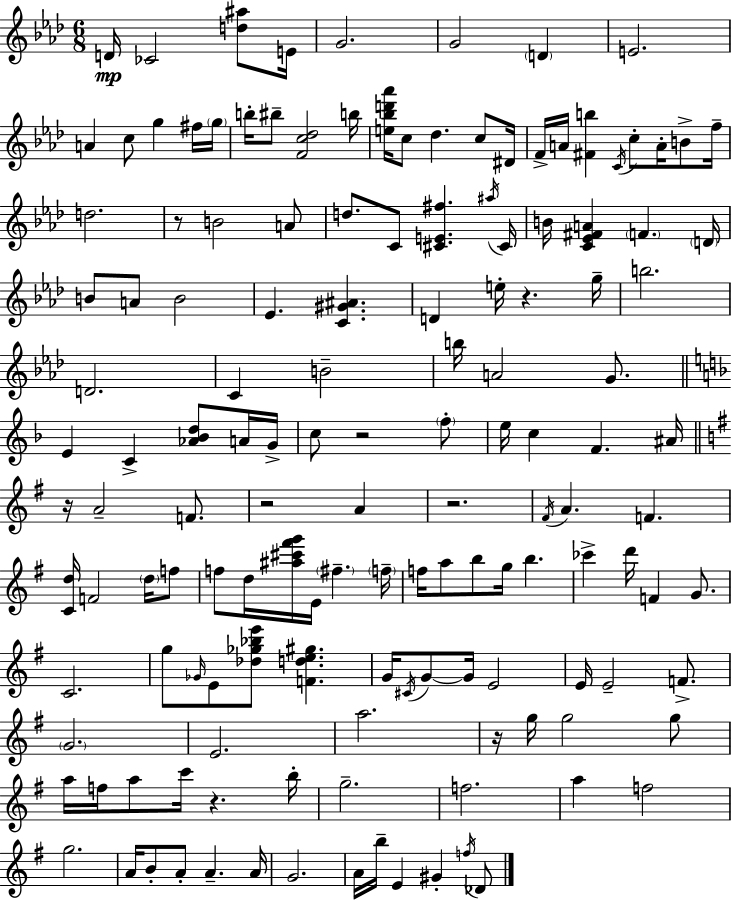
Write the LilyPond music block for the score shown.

{
  \clef treble
  \numericTimeSignature
  \time 6/8
  \key aes \major
  d'16\mp ces'2 <d'' ais''>8 e'16 | g'2. | g'2 \parenthesize d'4 | e'2. | \break a'4 c''8 g''4 fis''16 \parenthesize g''16 | b''16-. bis''8-- <f' c'' des''>2 b''16 | <e'' bes'' d''' aes'''>16 c''8 des''4. c''8 dis'16 | f'16-> a'16 <fis' b''>4 \acciaccatura { c'16 } c''8-. a'16-. b'8-> f''16-- | \break d''2. | r8 b'2 a'8 | d''8. c'8 <cis' e' fis''>4. \acciaccatura { ais''16 } cis'16 | b'16 <c' ees' fis' a'>4 \parenthesize f'4. \parenthesize d'16 | \break b'8 a'8 b'2 | ees'4. <c' gis' ais'>4. | d'4 e''16-. r4. g''16-- | b''2. | \break d'2. | c'4 b'2-- | b''16 a'2 g'8. | \bar "||" \break \key f \major e'4 c'4-> <aes' bes' d''>8 a'16 g'16-> | c''8 r2 \parenthesize f''8-. | e''16 c''4 f'4. ais'16 | \bar "||" \break \key g \major r16 a'2-- f'8. | r2 a'4 | r2. | \acciaccatura { fis'16 } a'4. f'4. | \break <c' d''>16 f'2 \parenthesize d''16 f''8 | f''8 d''16 <ais'' cis''' fis''' g'''>16 e'16 \parenthesize fis''4.-- \parenthesize f''16-- | f''16 a''8 b''8 g''16 b''4. | ces'''4-> d'''16 f'4 g'8. | \break c'2. | g''8 \grace { ges'16 } e'8 <des'' ges'' bes'' e'''>8 <f' d'' e'' gis''>4. | g'16 \acciaccatura { cis'16 } g'8~ g'16 e'2 | e'16 e'2-- f'8.-> | \break \parenthesize g'2. | e'2. | a''2. | r16 g''16 g''2 g''8 | \break a''16 f''16 a''8 c'''16 r4. b''16-. | g''2.-- | f''2. | a''4 f''2 | \break g''2. | a'16 b'8-. a'8-. a'4.-- a'16 | g'2. | a'16 b''16-- e'4 gis'4-. \acciaccatura { f''16 } des'8 | \break \bar "|."
}